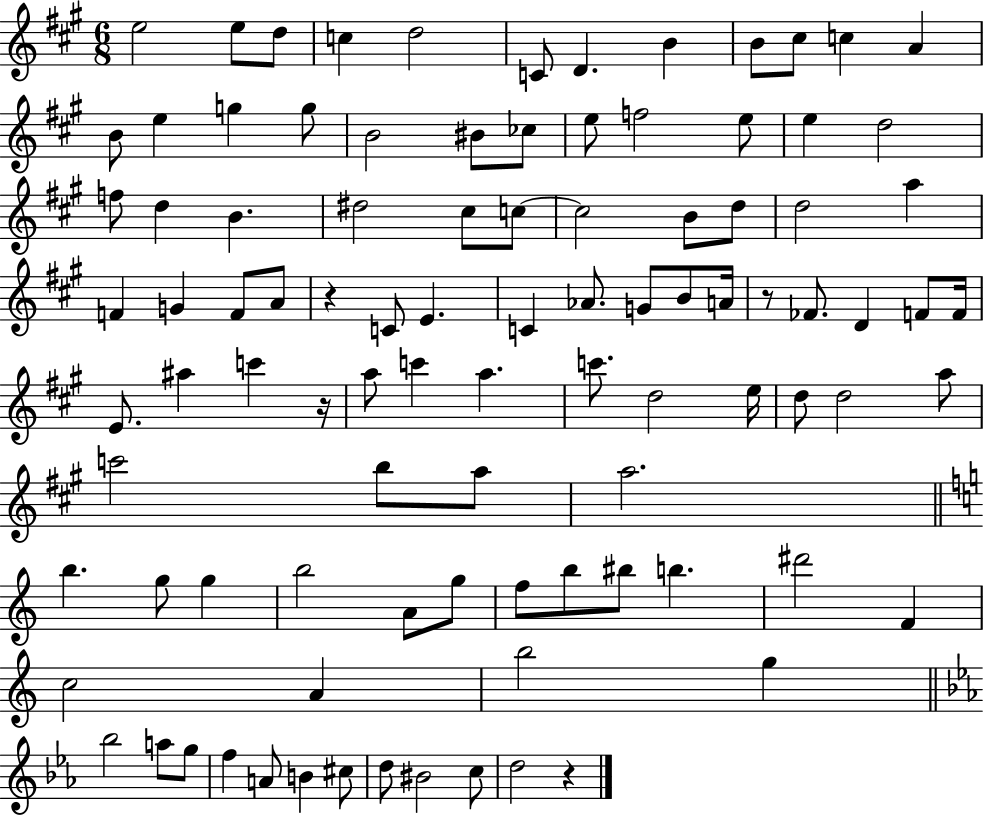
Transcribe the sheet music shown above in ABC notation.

X:1
T:
M:6/8
L:1/8
K:A
e4 e d | =c2 d4 | =C D3 B2 | B c =c2 A2 |
B e2 =g2 =g | B4 ^B _c | e =f4 e | e2 d4 |
=f d2 B3 | ^d4 c =c- | =c4 B d | d4 a2 |
=F2 =G2 =F A | z2 =C E3 | =C2 _A3/2 =G B =A/2 | z _F3/2 D2 =F =F/2 |
E3/2 ^a2 =c'2 z/2 | a =c'2 a3 | =c'3/2 d4 e/2 | d d4 a |
=c'4 b a | a6 ||
K:Am
b3 g g2 | b4 A g | f b ^b =b3 | ^d'4 F2 |
c4 A2 | b4 g2 ||
K:Cm
b4 =a g | f2 =A =B2 ^c | d ^B4 c | d4 z2 |]